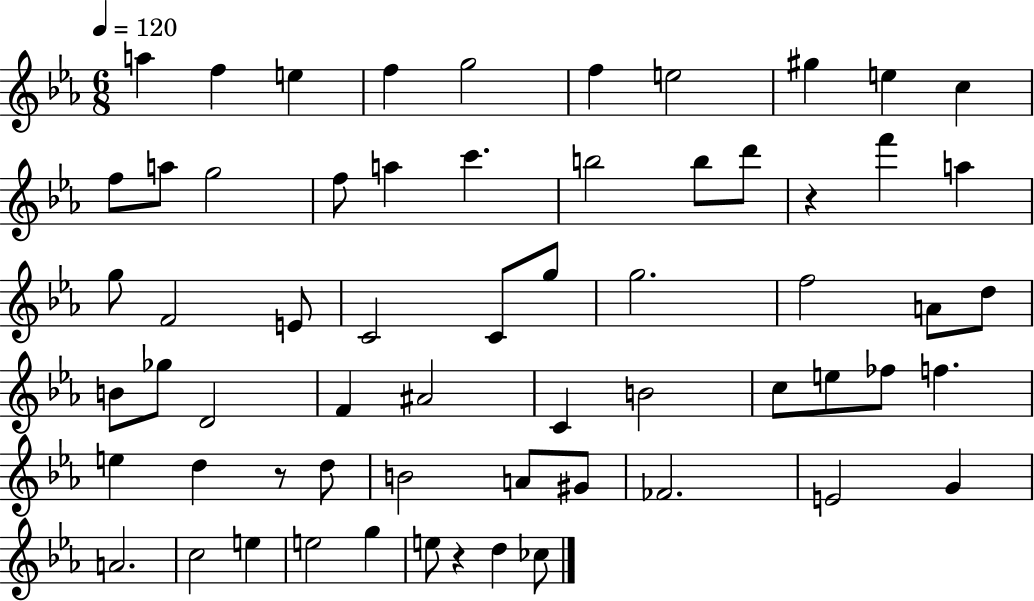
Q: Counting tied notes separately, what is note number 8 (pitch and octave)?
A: G#5